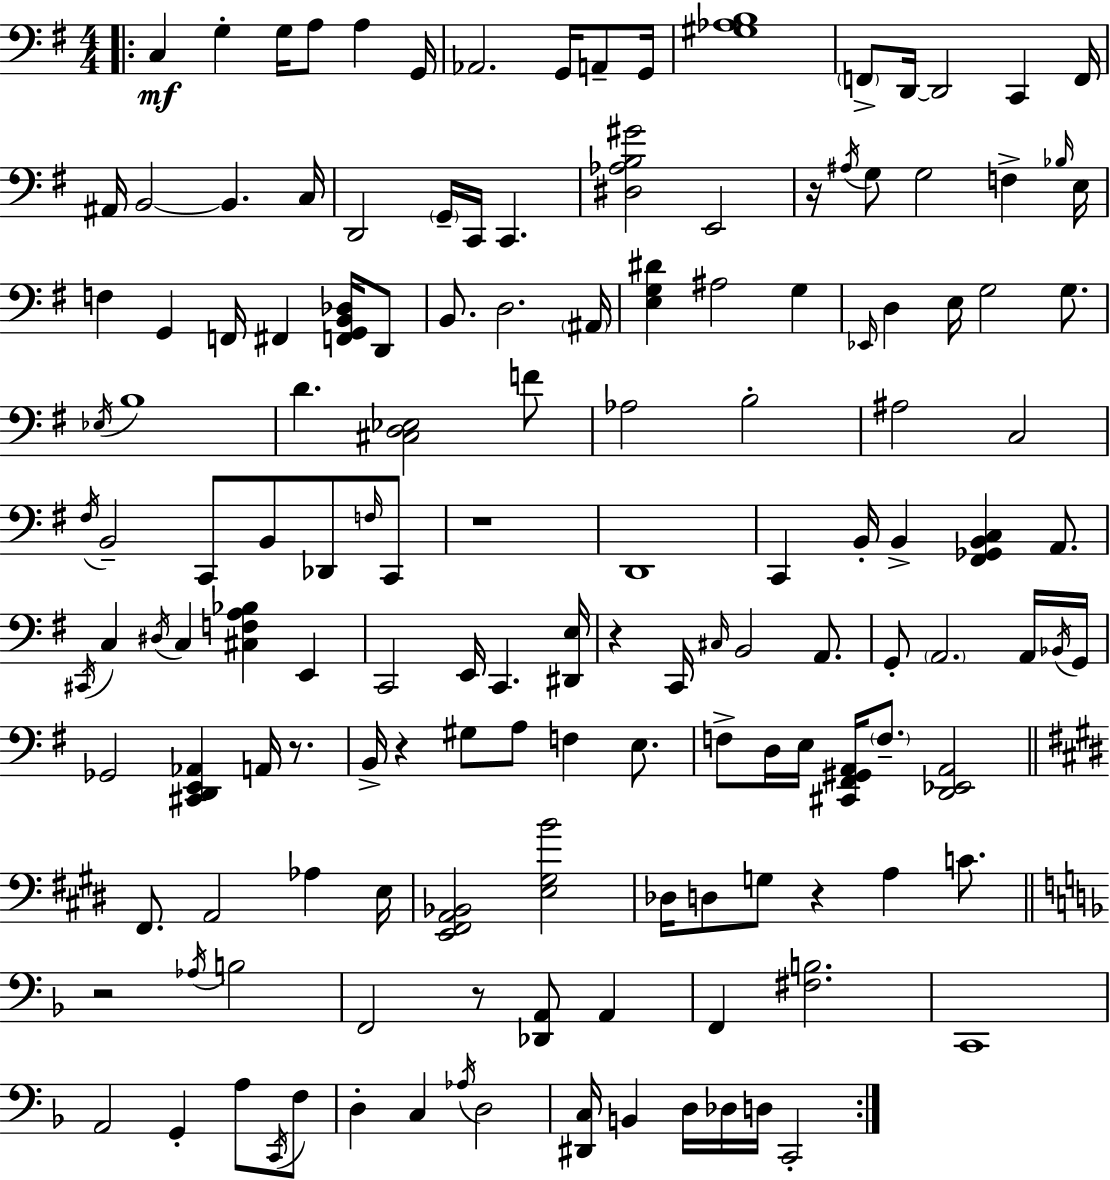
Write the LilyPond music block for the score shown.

{
  \clef bass
  \numericTimeSignature
  \time 4/4
  \key g \major
  \repeat volta 2 { \bar ".|:" c4\mf g4-. g16 a8 a4 g,16 | aes,2. g,16 a,8-- g,16 | <gis aes b>1 | \parenthesize f,8-> d,16~ d,2 c,4 f,16 | \break ais,16 b,2~ b,4. c16 | d,2 \parenthesize g,16-- c,16 c,4. | <dis aes b gis'>2 e,2 | r16 \acciaccatura { ais16 } g8 g2 f4-> \grace { bes16 } e16 | \break f4 g,4 f,16 fis,4 <f, g, b, des>16 d,8 | b,8. d2. \parenthesize ais,16 | <e g dis'>4 ais2 g4 | \grace { ees,16 } d4 e16 g2 g8. | \break \acciaccatura { ees16 } b1 | d'4. <cis d ees>2 f'8 | aes2 b2-. | ais2 c2 | \break \acciaccatura { fis16 } b,2-- c,8 b,8 des,8 \grace { f16 } c,8 | r1 | d,1 | c,4 b,16-. b,4-> <fis, ges, b, c>4 a,8. | \break \acciaccatura { cis,16 } c4 \acciaccatura { dis16 } c4 <cis f a bes>4 e,4 | c,2 e,16 c,4. <dis, e>16 | r4 c,16 \grace { cis16 } b,2 a,8. | g,8-. \parenthesize a,2. a,16 \acciaccatura { bes,16 } g,16 | \break ges,2 <cis, d, e, aes,>4 a,16 r8. | b,16-> r4 gis8 a8 f4 e8. | f8-> d16 e16 <cis, fis, gis, a,>16 \parenthesize f8.-- <d, ees, a,>2 | \bar "||" \break \key e \major fis,8. a,2 aes4 e16 | <e, fis, a, bes,>2 <e gis b'>2 | des16 d8 g8 r4 a4 c'8. | \bar "||" \break \key f \major r2 \acciaccatura { aes16 } b2 | f,2 r8 <des, a,>8 a,4 | f,4 <fis b>2. | c,1 | \break a,2 g,4-. a8 \acciaccatura { c,16 } f8 | d4-. c4 \acciaccatura { aes16 } d2 | <dis, c>16 b,4 d16 des16 d16 c,2-. | }
}